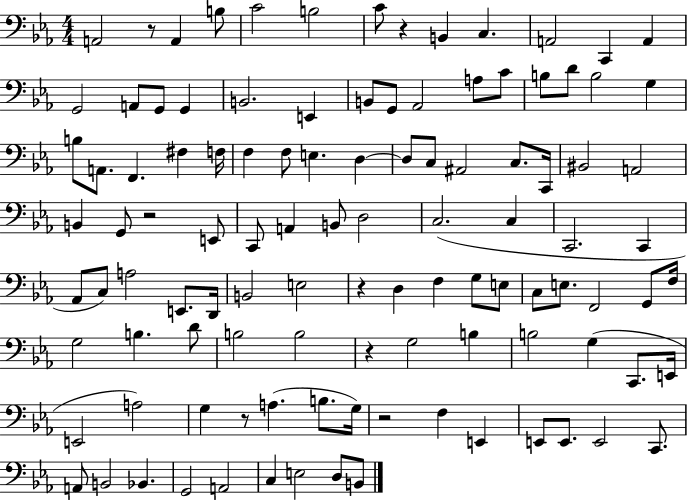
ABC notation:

X:1
T:
M:4/4
L:1/8
K:Eb clef=bass
=A,,4 z =A,,2 =B, | C4 =B,4 | C z2 =B,,2 C,3 | =A,,4 C,,2 =A,,2 |
G,,4 =A,, G,, G,,2 | =B,,6 =E,,2 | =B,, G,, A,,4 =A, C | =B, D =B,4 G,2 |
=B, =A,,3/2 F,,3 ^F,2 =F,/2 | F,2 F, =E,3 D,2- | D, C, ^A,,4 C,3/2 C,,/2 | ^B,,4 =A,,4 |
=B,,2 G,, z4 =E,, | C,, =A,,2 =B,, D,4 | (C,6 C,2 | C,,6 C,,2 |
A,, C,) =A,4 =E,,3/2 D,,/2 | =B,,4 =E,4 | z2 D,2 F,2 G, =E, | C, =E,3/2 F,,4 G,, F,/2 |
G,4 =B,3 D | =B,4 =B,4 | z2 G,4 =B,2 | =B,4 (G,2 C,,3/2 =E,,/2 |
=E,,4 =A,4) | G,2 z (=A,3 =B,3/2 G,/2) | z4 F,2 =E,,2 | =E,, =E,,3/2 =E,,4 C,,3/2 |
=A,, =B,,4 _B,,3 | G,,4 =A,,4 | C,2 =E,4 D, =B,, |]